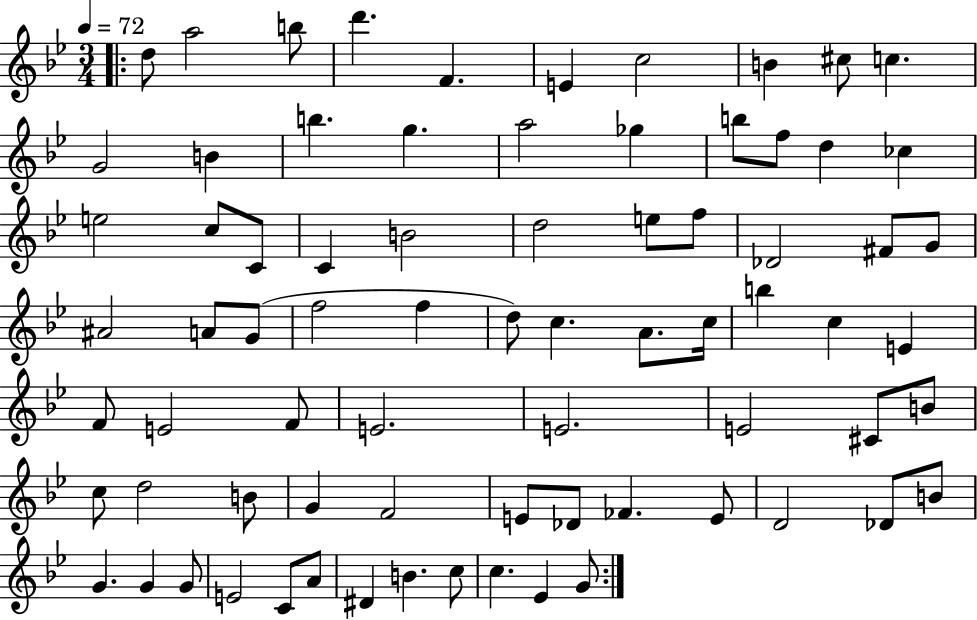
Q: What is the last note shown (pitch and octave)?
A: G4